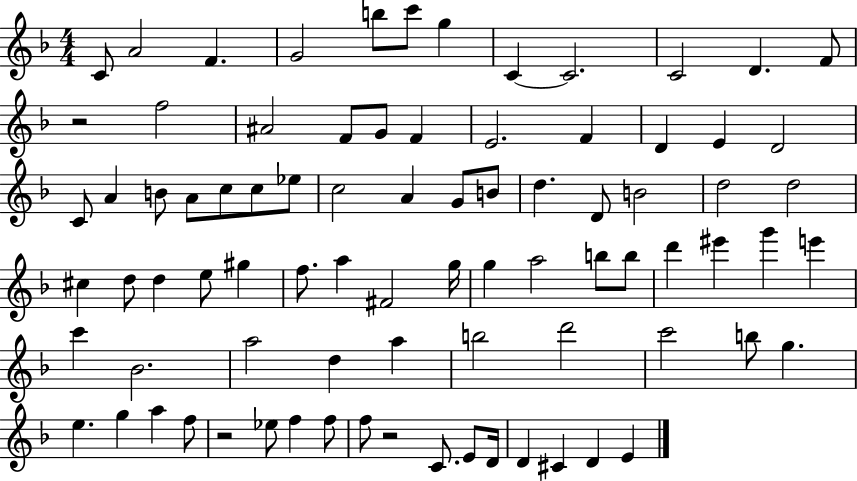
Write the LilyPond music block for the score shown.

{
  \clef treble
  \numericTimeSignature
  \time 4/4
  \key f \major
  c'8 a'2 f'4. | g'2 b''8 c'''8 g''4 | c'4~ c'2. | c'2 d'4. f'8 | \break r2 f''2 | ais'2 f'8 g'8 f'4 | e'2. f'4 | d'4 e'4 d'2 | \break c'8 a'4 b'8 a'8 c''8 c''8 ees''8 | c''2 a'4 g'8 b'8 | d''4. d'8 b'2 | d''2 d''2 | \break cis''4 d''8 d''4 e''8 gis''4 | f''8. a''4 fis'2 g''16 | g''4 a''2 b''8 b''8 | d'''4 eis'''4 g'''4 e'''4 | \break c'''4 bes'2. | a''2 d''4 a''4 | b''2 d'''2 | c'''2 b''8 g''4. | \break e''4. g''4 a''4 f''8 | r2 ees''8 f''4 f''8 | f''8 r2 c'8. e'8 d'16 | d'4 cis'4 d'4 e'4 | \break \bar "|."
}